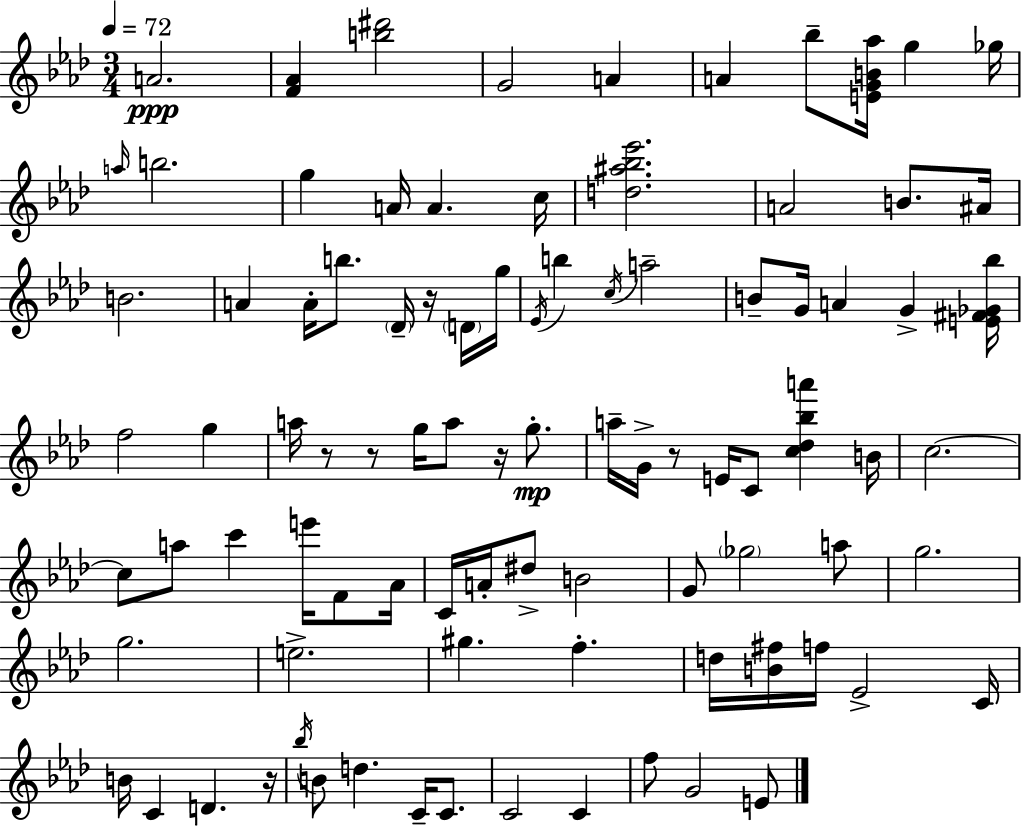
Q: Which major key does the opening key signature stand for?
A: Ab major